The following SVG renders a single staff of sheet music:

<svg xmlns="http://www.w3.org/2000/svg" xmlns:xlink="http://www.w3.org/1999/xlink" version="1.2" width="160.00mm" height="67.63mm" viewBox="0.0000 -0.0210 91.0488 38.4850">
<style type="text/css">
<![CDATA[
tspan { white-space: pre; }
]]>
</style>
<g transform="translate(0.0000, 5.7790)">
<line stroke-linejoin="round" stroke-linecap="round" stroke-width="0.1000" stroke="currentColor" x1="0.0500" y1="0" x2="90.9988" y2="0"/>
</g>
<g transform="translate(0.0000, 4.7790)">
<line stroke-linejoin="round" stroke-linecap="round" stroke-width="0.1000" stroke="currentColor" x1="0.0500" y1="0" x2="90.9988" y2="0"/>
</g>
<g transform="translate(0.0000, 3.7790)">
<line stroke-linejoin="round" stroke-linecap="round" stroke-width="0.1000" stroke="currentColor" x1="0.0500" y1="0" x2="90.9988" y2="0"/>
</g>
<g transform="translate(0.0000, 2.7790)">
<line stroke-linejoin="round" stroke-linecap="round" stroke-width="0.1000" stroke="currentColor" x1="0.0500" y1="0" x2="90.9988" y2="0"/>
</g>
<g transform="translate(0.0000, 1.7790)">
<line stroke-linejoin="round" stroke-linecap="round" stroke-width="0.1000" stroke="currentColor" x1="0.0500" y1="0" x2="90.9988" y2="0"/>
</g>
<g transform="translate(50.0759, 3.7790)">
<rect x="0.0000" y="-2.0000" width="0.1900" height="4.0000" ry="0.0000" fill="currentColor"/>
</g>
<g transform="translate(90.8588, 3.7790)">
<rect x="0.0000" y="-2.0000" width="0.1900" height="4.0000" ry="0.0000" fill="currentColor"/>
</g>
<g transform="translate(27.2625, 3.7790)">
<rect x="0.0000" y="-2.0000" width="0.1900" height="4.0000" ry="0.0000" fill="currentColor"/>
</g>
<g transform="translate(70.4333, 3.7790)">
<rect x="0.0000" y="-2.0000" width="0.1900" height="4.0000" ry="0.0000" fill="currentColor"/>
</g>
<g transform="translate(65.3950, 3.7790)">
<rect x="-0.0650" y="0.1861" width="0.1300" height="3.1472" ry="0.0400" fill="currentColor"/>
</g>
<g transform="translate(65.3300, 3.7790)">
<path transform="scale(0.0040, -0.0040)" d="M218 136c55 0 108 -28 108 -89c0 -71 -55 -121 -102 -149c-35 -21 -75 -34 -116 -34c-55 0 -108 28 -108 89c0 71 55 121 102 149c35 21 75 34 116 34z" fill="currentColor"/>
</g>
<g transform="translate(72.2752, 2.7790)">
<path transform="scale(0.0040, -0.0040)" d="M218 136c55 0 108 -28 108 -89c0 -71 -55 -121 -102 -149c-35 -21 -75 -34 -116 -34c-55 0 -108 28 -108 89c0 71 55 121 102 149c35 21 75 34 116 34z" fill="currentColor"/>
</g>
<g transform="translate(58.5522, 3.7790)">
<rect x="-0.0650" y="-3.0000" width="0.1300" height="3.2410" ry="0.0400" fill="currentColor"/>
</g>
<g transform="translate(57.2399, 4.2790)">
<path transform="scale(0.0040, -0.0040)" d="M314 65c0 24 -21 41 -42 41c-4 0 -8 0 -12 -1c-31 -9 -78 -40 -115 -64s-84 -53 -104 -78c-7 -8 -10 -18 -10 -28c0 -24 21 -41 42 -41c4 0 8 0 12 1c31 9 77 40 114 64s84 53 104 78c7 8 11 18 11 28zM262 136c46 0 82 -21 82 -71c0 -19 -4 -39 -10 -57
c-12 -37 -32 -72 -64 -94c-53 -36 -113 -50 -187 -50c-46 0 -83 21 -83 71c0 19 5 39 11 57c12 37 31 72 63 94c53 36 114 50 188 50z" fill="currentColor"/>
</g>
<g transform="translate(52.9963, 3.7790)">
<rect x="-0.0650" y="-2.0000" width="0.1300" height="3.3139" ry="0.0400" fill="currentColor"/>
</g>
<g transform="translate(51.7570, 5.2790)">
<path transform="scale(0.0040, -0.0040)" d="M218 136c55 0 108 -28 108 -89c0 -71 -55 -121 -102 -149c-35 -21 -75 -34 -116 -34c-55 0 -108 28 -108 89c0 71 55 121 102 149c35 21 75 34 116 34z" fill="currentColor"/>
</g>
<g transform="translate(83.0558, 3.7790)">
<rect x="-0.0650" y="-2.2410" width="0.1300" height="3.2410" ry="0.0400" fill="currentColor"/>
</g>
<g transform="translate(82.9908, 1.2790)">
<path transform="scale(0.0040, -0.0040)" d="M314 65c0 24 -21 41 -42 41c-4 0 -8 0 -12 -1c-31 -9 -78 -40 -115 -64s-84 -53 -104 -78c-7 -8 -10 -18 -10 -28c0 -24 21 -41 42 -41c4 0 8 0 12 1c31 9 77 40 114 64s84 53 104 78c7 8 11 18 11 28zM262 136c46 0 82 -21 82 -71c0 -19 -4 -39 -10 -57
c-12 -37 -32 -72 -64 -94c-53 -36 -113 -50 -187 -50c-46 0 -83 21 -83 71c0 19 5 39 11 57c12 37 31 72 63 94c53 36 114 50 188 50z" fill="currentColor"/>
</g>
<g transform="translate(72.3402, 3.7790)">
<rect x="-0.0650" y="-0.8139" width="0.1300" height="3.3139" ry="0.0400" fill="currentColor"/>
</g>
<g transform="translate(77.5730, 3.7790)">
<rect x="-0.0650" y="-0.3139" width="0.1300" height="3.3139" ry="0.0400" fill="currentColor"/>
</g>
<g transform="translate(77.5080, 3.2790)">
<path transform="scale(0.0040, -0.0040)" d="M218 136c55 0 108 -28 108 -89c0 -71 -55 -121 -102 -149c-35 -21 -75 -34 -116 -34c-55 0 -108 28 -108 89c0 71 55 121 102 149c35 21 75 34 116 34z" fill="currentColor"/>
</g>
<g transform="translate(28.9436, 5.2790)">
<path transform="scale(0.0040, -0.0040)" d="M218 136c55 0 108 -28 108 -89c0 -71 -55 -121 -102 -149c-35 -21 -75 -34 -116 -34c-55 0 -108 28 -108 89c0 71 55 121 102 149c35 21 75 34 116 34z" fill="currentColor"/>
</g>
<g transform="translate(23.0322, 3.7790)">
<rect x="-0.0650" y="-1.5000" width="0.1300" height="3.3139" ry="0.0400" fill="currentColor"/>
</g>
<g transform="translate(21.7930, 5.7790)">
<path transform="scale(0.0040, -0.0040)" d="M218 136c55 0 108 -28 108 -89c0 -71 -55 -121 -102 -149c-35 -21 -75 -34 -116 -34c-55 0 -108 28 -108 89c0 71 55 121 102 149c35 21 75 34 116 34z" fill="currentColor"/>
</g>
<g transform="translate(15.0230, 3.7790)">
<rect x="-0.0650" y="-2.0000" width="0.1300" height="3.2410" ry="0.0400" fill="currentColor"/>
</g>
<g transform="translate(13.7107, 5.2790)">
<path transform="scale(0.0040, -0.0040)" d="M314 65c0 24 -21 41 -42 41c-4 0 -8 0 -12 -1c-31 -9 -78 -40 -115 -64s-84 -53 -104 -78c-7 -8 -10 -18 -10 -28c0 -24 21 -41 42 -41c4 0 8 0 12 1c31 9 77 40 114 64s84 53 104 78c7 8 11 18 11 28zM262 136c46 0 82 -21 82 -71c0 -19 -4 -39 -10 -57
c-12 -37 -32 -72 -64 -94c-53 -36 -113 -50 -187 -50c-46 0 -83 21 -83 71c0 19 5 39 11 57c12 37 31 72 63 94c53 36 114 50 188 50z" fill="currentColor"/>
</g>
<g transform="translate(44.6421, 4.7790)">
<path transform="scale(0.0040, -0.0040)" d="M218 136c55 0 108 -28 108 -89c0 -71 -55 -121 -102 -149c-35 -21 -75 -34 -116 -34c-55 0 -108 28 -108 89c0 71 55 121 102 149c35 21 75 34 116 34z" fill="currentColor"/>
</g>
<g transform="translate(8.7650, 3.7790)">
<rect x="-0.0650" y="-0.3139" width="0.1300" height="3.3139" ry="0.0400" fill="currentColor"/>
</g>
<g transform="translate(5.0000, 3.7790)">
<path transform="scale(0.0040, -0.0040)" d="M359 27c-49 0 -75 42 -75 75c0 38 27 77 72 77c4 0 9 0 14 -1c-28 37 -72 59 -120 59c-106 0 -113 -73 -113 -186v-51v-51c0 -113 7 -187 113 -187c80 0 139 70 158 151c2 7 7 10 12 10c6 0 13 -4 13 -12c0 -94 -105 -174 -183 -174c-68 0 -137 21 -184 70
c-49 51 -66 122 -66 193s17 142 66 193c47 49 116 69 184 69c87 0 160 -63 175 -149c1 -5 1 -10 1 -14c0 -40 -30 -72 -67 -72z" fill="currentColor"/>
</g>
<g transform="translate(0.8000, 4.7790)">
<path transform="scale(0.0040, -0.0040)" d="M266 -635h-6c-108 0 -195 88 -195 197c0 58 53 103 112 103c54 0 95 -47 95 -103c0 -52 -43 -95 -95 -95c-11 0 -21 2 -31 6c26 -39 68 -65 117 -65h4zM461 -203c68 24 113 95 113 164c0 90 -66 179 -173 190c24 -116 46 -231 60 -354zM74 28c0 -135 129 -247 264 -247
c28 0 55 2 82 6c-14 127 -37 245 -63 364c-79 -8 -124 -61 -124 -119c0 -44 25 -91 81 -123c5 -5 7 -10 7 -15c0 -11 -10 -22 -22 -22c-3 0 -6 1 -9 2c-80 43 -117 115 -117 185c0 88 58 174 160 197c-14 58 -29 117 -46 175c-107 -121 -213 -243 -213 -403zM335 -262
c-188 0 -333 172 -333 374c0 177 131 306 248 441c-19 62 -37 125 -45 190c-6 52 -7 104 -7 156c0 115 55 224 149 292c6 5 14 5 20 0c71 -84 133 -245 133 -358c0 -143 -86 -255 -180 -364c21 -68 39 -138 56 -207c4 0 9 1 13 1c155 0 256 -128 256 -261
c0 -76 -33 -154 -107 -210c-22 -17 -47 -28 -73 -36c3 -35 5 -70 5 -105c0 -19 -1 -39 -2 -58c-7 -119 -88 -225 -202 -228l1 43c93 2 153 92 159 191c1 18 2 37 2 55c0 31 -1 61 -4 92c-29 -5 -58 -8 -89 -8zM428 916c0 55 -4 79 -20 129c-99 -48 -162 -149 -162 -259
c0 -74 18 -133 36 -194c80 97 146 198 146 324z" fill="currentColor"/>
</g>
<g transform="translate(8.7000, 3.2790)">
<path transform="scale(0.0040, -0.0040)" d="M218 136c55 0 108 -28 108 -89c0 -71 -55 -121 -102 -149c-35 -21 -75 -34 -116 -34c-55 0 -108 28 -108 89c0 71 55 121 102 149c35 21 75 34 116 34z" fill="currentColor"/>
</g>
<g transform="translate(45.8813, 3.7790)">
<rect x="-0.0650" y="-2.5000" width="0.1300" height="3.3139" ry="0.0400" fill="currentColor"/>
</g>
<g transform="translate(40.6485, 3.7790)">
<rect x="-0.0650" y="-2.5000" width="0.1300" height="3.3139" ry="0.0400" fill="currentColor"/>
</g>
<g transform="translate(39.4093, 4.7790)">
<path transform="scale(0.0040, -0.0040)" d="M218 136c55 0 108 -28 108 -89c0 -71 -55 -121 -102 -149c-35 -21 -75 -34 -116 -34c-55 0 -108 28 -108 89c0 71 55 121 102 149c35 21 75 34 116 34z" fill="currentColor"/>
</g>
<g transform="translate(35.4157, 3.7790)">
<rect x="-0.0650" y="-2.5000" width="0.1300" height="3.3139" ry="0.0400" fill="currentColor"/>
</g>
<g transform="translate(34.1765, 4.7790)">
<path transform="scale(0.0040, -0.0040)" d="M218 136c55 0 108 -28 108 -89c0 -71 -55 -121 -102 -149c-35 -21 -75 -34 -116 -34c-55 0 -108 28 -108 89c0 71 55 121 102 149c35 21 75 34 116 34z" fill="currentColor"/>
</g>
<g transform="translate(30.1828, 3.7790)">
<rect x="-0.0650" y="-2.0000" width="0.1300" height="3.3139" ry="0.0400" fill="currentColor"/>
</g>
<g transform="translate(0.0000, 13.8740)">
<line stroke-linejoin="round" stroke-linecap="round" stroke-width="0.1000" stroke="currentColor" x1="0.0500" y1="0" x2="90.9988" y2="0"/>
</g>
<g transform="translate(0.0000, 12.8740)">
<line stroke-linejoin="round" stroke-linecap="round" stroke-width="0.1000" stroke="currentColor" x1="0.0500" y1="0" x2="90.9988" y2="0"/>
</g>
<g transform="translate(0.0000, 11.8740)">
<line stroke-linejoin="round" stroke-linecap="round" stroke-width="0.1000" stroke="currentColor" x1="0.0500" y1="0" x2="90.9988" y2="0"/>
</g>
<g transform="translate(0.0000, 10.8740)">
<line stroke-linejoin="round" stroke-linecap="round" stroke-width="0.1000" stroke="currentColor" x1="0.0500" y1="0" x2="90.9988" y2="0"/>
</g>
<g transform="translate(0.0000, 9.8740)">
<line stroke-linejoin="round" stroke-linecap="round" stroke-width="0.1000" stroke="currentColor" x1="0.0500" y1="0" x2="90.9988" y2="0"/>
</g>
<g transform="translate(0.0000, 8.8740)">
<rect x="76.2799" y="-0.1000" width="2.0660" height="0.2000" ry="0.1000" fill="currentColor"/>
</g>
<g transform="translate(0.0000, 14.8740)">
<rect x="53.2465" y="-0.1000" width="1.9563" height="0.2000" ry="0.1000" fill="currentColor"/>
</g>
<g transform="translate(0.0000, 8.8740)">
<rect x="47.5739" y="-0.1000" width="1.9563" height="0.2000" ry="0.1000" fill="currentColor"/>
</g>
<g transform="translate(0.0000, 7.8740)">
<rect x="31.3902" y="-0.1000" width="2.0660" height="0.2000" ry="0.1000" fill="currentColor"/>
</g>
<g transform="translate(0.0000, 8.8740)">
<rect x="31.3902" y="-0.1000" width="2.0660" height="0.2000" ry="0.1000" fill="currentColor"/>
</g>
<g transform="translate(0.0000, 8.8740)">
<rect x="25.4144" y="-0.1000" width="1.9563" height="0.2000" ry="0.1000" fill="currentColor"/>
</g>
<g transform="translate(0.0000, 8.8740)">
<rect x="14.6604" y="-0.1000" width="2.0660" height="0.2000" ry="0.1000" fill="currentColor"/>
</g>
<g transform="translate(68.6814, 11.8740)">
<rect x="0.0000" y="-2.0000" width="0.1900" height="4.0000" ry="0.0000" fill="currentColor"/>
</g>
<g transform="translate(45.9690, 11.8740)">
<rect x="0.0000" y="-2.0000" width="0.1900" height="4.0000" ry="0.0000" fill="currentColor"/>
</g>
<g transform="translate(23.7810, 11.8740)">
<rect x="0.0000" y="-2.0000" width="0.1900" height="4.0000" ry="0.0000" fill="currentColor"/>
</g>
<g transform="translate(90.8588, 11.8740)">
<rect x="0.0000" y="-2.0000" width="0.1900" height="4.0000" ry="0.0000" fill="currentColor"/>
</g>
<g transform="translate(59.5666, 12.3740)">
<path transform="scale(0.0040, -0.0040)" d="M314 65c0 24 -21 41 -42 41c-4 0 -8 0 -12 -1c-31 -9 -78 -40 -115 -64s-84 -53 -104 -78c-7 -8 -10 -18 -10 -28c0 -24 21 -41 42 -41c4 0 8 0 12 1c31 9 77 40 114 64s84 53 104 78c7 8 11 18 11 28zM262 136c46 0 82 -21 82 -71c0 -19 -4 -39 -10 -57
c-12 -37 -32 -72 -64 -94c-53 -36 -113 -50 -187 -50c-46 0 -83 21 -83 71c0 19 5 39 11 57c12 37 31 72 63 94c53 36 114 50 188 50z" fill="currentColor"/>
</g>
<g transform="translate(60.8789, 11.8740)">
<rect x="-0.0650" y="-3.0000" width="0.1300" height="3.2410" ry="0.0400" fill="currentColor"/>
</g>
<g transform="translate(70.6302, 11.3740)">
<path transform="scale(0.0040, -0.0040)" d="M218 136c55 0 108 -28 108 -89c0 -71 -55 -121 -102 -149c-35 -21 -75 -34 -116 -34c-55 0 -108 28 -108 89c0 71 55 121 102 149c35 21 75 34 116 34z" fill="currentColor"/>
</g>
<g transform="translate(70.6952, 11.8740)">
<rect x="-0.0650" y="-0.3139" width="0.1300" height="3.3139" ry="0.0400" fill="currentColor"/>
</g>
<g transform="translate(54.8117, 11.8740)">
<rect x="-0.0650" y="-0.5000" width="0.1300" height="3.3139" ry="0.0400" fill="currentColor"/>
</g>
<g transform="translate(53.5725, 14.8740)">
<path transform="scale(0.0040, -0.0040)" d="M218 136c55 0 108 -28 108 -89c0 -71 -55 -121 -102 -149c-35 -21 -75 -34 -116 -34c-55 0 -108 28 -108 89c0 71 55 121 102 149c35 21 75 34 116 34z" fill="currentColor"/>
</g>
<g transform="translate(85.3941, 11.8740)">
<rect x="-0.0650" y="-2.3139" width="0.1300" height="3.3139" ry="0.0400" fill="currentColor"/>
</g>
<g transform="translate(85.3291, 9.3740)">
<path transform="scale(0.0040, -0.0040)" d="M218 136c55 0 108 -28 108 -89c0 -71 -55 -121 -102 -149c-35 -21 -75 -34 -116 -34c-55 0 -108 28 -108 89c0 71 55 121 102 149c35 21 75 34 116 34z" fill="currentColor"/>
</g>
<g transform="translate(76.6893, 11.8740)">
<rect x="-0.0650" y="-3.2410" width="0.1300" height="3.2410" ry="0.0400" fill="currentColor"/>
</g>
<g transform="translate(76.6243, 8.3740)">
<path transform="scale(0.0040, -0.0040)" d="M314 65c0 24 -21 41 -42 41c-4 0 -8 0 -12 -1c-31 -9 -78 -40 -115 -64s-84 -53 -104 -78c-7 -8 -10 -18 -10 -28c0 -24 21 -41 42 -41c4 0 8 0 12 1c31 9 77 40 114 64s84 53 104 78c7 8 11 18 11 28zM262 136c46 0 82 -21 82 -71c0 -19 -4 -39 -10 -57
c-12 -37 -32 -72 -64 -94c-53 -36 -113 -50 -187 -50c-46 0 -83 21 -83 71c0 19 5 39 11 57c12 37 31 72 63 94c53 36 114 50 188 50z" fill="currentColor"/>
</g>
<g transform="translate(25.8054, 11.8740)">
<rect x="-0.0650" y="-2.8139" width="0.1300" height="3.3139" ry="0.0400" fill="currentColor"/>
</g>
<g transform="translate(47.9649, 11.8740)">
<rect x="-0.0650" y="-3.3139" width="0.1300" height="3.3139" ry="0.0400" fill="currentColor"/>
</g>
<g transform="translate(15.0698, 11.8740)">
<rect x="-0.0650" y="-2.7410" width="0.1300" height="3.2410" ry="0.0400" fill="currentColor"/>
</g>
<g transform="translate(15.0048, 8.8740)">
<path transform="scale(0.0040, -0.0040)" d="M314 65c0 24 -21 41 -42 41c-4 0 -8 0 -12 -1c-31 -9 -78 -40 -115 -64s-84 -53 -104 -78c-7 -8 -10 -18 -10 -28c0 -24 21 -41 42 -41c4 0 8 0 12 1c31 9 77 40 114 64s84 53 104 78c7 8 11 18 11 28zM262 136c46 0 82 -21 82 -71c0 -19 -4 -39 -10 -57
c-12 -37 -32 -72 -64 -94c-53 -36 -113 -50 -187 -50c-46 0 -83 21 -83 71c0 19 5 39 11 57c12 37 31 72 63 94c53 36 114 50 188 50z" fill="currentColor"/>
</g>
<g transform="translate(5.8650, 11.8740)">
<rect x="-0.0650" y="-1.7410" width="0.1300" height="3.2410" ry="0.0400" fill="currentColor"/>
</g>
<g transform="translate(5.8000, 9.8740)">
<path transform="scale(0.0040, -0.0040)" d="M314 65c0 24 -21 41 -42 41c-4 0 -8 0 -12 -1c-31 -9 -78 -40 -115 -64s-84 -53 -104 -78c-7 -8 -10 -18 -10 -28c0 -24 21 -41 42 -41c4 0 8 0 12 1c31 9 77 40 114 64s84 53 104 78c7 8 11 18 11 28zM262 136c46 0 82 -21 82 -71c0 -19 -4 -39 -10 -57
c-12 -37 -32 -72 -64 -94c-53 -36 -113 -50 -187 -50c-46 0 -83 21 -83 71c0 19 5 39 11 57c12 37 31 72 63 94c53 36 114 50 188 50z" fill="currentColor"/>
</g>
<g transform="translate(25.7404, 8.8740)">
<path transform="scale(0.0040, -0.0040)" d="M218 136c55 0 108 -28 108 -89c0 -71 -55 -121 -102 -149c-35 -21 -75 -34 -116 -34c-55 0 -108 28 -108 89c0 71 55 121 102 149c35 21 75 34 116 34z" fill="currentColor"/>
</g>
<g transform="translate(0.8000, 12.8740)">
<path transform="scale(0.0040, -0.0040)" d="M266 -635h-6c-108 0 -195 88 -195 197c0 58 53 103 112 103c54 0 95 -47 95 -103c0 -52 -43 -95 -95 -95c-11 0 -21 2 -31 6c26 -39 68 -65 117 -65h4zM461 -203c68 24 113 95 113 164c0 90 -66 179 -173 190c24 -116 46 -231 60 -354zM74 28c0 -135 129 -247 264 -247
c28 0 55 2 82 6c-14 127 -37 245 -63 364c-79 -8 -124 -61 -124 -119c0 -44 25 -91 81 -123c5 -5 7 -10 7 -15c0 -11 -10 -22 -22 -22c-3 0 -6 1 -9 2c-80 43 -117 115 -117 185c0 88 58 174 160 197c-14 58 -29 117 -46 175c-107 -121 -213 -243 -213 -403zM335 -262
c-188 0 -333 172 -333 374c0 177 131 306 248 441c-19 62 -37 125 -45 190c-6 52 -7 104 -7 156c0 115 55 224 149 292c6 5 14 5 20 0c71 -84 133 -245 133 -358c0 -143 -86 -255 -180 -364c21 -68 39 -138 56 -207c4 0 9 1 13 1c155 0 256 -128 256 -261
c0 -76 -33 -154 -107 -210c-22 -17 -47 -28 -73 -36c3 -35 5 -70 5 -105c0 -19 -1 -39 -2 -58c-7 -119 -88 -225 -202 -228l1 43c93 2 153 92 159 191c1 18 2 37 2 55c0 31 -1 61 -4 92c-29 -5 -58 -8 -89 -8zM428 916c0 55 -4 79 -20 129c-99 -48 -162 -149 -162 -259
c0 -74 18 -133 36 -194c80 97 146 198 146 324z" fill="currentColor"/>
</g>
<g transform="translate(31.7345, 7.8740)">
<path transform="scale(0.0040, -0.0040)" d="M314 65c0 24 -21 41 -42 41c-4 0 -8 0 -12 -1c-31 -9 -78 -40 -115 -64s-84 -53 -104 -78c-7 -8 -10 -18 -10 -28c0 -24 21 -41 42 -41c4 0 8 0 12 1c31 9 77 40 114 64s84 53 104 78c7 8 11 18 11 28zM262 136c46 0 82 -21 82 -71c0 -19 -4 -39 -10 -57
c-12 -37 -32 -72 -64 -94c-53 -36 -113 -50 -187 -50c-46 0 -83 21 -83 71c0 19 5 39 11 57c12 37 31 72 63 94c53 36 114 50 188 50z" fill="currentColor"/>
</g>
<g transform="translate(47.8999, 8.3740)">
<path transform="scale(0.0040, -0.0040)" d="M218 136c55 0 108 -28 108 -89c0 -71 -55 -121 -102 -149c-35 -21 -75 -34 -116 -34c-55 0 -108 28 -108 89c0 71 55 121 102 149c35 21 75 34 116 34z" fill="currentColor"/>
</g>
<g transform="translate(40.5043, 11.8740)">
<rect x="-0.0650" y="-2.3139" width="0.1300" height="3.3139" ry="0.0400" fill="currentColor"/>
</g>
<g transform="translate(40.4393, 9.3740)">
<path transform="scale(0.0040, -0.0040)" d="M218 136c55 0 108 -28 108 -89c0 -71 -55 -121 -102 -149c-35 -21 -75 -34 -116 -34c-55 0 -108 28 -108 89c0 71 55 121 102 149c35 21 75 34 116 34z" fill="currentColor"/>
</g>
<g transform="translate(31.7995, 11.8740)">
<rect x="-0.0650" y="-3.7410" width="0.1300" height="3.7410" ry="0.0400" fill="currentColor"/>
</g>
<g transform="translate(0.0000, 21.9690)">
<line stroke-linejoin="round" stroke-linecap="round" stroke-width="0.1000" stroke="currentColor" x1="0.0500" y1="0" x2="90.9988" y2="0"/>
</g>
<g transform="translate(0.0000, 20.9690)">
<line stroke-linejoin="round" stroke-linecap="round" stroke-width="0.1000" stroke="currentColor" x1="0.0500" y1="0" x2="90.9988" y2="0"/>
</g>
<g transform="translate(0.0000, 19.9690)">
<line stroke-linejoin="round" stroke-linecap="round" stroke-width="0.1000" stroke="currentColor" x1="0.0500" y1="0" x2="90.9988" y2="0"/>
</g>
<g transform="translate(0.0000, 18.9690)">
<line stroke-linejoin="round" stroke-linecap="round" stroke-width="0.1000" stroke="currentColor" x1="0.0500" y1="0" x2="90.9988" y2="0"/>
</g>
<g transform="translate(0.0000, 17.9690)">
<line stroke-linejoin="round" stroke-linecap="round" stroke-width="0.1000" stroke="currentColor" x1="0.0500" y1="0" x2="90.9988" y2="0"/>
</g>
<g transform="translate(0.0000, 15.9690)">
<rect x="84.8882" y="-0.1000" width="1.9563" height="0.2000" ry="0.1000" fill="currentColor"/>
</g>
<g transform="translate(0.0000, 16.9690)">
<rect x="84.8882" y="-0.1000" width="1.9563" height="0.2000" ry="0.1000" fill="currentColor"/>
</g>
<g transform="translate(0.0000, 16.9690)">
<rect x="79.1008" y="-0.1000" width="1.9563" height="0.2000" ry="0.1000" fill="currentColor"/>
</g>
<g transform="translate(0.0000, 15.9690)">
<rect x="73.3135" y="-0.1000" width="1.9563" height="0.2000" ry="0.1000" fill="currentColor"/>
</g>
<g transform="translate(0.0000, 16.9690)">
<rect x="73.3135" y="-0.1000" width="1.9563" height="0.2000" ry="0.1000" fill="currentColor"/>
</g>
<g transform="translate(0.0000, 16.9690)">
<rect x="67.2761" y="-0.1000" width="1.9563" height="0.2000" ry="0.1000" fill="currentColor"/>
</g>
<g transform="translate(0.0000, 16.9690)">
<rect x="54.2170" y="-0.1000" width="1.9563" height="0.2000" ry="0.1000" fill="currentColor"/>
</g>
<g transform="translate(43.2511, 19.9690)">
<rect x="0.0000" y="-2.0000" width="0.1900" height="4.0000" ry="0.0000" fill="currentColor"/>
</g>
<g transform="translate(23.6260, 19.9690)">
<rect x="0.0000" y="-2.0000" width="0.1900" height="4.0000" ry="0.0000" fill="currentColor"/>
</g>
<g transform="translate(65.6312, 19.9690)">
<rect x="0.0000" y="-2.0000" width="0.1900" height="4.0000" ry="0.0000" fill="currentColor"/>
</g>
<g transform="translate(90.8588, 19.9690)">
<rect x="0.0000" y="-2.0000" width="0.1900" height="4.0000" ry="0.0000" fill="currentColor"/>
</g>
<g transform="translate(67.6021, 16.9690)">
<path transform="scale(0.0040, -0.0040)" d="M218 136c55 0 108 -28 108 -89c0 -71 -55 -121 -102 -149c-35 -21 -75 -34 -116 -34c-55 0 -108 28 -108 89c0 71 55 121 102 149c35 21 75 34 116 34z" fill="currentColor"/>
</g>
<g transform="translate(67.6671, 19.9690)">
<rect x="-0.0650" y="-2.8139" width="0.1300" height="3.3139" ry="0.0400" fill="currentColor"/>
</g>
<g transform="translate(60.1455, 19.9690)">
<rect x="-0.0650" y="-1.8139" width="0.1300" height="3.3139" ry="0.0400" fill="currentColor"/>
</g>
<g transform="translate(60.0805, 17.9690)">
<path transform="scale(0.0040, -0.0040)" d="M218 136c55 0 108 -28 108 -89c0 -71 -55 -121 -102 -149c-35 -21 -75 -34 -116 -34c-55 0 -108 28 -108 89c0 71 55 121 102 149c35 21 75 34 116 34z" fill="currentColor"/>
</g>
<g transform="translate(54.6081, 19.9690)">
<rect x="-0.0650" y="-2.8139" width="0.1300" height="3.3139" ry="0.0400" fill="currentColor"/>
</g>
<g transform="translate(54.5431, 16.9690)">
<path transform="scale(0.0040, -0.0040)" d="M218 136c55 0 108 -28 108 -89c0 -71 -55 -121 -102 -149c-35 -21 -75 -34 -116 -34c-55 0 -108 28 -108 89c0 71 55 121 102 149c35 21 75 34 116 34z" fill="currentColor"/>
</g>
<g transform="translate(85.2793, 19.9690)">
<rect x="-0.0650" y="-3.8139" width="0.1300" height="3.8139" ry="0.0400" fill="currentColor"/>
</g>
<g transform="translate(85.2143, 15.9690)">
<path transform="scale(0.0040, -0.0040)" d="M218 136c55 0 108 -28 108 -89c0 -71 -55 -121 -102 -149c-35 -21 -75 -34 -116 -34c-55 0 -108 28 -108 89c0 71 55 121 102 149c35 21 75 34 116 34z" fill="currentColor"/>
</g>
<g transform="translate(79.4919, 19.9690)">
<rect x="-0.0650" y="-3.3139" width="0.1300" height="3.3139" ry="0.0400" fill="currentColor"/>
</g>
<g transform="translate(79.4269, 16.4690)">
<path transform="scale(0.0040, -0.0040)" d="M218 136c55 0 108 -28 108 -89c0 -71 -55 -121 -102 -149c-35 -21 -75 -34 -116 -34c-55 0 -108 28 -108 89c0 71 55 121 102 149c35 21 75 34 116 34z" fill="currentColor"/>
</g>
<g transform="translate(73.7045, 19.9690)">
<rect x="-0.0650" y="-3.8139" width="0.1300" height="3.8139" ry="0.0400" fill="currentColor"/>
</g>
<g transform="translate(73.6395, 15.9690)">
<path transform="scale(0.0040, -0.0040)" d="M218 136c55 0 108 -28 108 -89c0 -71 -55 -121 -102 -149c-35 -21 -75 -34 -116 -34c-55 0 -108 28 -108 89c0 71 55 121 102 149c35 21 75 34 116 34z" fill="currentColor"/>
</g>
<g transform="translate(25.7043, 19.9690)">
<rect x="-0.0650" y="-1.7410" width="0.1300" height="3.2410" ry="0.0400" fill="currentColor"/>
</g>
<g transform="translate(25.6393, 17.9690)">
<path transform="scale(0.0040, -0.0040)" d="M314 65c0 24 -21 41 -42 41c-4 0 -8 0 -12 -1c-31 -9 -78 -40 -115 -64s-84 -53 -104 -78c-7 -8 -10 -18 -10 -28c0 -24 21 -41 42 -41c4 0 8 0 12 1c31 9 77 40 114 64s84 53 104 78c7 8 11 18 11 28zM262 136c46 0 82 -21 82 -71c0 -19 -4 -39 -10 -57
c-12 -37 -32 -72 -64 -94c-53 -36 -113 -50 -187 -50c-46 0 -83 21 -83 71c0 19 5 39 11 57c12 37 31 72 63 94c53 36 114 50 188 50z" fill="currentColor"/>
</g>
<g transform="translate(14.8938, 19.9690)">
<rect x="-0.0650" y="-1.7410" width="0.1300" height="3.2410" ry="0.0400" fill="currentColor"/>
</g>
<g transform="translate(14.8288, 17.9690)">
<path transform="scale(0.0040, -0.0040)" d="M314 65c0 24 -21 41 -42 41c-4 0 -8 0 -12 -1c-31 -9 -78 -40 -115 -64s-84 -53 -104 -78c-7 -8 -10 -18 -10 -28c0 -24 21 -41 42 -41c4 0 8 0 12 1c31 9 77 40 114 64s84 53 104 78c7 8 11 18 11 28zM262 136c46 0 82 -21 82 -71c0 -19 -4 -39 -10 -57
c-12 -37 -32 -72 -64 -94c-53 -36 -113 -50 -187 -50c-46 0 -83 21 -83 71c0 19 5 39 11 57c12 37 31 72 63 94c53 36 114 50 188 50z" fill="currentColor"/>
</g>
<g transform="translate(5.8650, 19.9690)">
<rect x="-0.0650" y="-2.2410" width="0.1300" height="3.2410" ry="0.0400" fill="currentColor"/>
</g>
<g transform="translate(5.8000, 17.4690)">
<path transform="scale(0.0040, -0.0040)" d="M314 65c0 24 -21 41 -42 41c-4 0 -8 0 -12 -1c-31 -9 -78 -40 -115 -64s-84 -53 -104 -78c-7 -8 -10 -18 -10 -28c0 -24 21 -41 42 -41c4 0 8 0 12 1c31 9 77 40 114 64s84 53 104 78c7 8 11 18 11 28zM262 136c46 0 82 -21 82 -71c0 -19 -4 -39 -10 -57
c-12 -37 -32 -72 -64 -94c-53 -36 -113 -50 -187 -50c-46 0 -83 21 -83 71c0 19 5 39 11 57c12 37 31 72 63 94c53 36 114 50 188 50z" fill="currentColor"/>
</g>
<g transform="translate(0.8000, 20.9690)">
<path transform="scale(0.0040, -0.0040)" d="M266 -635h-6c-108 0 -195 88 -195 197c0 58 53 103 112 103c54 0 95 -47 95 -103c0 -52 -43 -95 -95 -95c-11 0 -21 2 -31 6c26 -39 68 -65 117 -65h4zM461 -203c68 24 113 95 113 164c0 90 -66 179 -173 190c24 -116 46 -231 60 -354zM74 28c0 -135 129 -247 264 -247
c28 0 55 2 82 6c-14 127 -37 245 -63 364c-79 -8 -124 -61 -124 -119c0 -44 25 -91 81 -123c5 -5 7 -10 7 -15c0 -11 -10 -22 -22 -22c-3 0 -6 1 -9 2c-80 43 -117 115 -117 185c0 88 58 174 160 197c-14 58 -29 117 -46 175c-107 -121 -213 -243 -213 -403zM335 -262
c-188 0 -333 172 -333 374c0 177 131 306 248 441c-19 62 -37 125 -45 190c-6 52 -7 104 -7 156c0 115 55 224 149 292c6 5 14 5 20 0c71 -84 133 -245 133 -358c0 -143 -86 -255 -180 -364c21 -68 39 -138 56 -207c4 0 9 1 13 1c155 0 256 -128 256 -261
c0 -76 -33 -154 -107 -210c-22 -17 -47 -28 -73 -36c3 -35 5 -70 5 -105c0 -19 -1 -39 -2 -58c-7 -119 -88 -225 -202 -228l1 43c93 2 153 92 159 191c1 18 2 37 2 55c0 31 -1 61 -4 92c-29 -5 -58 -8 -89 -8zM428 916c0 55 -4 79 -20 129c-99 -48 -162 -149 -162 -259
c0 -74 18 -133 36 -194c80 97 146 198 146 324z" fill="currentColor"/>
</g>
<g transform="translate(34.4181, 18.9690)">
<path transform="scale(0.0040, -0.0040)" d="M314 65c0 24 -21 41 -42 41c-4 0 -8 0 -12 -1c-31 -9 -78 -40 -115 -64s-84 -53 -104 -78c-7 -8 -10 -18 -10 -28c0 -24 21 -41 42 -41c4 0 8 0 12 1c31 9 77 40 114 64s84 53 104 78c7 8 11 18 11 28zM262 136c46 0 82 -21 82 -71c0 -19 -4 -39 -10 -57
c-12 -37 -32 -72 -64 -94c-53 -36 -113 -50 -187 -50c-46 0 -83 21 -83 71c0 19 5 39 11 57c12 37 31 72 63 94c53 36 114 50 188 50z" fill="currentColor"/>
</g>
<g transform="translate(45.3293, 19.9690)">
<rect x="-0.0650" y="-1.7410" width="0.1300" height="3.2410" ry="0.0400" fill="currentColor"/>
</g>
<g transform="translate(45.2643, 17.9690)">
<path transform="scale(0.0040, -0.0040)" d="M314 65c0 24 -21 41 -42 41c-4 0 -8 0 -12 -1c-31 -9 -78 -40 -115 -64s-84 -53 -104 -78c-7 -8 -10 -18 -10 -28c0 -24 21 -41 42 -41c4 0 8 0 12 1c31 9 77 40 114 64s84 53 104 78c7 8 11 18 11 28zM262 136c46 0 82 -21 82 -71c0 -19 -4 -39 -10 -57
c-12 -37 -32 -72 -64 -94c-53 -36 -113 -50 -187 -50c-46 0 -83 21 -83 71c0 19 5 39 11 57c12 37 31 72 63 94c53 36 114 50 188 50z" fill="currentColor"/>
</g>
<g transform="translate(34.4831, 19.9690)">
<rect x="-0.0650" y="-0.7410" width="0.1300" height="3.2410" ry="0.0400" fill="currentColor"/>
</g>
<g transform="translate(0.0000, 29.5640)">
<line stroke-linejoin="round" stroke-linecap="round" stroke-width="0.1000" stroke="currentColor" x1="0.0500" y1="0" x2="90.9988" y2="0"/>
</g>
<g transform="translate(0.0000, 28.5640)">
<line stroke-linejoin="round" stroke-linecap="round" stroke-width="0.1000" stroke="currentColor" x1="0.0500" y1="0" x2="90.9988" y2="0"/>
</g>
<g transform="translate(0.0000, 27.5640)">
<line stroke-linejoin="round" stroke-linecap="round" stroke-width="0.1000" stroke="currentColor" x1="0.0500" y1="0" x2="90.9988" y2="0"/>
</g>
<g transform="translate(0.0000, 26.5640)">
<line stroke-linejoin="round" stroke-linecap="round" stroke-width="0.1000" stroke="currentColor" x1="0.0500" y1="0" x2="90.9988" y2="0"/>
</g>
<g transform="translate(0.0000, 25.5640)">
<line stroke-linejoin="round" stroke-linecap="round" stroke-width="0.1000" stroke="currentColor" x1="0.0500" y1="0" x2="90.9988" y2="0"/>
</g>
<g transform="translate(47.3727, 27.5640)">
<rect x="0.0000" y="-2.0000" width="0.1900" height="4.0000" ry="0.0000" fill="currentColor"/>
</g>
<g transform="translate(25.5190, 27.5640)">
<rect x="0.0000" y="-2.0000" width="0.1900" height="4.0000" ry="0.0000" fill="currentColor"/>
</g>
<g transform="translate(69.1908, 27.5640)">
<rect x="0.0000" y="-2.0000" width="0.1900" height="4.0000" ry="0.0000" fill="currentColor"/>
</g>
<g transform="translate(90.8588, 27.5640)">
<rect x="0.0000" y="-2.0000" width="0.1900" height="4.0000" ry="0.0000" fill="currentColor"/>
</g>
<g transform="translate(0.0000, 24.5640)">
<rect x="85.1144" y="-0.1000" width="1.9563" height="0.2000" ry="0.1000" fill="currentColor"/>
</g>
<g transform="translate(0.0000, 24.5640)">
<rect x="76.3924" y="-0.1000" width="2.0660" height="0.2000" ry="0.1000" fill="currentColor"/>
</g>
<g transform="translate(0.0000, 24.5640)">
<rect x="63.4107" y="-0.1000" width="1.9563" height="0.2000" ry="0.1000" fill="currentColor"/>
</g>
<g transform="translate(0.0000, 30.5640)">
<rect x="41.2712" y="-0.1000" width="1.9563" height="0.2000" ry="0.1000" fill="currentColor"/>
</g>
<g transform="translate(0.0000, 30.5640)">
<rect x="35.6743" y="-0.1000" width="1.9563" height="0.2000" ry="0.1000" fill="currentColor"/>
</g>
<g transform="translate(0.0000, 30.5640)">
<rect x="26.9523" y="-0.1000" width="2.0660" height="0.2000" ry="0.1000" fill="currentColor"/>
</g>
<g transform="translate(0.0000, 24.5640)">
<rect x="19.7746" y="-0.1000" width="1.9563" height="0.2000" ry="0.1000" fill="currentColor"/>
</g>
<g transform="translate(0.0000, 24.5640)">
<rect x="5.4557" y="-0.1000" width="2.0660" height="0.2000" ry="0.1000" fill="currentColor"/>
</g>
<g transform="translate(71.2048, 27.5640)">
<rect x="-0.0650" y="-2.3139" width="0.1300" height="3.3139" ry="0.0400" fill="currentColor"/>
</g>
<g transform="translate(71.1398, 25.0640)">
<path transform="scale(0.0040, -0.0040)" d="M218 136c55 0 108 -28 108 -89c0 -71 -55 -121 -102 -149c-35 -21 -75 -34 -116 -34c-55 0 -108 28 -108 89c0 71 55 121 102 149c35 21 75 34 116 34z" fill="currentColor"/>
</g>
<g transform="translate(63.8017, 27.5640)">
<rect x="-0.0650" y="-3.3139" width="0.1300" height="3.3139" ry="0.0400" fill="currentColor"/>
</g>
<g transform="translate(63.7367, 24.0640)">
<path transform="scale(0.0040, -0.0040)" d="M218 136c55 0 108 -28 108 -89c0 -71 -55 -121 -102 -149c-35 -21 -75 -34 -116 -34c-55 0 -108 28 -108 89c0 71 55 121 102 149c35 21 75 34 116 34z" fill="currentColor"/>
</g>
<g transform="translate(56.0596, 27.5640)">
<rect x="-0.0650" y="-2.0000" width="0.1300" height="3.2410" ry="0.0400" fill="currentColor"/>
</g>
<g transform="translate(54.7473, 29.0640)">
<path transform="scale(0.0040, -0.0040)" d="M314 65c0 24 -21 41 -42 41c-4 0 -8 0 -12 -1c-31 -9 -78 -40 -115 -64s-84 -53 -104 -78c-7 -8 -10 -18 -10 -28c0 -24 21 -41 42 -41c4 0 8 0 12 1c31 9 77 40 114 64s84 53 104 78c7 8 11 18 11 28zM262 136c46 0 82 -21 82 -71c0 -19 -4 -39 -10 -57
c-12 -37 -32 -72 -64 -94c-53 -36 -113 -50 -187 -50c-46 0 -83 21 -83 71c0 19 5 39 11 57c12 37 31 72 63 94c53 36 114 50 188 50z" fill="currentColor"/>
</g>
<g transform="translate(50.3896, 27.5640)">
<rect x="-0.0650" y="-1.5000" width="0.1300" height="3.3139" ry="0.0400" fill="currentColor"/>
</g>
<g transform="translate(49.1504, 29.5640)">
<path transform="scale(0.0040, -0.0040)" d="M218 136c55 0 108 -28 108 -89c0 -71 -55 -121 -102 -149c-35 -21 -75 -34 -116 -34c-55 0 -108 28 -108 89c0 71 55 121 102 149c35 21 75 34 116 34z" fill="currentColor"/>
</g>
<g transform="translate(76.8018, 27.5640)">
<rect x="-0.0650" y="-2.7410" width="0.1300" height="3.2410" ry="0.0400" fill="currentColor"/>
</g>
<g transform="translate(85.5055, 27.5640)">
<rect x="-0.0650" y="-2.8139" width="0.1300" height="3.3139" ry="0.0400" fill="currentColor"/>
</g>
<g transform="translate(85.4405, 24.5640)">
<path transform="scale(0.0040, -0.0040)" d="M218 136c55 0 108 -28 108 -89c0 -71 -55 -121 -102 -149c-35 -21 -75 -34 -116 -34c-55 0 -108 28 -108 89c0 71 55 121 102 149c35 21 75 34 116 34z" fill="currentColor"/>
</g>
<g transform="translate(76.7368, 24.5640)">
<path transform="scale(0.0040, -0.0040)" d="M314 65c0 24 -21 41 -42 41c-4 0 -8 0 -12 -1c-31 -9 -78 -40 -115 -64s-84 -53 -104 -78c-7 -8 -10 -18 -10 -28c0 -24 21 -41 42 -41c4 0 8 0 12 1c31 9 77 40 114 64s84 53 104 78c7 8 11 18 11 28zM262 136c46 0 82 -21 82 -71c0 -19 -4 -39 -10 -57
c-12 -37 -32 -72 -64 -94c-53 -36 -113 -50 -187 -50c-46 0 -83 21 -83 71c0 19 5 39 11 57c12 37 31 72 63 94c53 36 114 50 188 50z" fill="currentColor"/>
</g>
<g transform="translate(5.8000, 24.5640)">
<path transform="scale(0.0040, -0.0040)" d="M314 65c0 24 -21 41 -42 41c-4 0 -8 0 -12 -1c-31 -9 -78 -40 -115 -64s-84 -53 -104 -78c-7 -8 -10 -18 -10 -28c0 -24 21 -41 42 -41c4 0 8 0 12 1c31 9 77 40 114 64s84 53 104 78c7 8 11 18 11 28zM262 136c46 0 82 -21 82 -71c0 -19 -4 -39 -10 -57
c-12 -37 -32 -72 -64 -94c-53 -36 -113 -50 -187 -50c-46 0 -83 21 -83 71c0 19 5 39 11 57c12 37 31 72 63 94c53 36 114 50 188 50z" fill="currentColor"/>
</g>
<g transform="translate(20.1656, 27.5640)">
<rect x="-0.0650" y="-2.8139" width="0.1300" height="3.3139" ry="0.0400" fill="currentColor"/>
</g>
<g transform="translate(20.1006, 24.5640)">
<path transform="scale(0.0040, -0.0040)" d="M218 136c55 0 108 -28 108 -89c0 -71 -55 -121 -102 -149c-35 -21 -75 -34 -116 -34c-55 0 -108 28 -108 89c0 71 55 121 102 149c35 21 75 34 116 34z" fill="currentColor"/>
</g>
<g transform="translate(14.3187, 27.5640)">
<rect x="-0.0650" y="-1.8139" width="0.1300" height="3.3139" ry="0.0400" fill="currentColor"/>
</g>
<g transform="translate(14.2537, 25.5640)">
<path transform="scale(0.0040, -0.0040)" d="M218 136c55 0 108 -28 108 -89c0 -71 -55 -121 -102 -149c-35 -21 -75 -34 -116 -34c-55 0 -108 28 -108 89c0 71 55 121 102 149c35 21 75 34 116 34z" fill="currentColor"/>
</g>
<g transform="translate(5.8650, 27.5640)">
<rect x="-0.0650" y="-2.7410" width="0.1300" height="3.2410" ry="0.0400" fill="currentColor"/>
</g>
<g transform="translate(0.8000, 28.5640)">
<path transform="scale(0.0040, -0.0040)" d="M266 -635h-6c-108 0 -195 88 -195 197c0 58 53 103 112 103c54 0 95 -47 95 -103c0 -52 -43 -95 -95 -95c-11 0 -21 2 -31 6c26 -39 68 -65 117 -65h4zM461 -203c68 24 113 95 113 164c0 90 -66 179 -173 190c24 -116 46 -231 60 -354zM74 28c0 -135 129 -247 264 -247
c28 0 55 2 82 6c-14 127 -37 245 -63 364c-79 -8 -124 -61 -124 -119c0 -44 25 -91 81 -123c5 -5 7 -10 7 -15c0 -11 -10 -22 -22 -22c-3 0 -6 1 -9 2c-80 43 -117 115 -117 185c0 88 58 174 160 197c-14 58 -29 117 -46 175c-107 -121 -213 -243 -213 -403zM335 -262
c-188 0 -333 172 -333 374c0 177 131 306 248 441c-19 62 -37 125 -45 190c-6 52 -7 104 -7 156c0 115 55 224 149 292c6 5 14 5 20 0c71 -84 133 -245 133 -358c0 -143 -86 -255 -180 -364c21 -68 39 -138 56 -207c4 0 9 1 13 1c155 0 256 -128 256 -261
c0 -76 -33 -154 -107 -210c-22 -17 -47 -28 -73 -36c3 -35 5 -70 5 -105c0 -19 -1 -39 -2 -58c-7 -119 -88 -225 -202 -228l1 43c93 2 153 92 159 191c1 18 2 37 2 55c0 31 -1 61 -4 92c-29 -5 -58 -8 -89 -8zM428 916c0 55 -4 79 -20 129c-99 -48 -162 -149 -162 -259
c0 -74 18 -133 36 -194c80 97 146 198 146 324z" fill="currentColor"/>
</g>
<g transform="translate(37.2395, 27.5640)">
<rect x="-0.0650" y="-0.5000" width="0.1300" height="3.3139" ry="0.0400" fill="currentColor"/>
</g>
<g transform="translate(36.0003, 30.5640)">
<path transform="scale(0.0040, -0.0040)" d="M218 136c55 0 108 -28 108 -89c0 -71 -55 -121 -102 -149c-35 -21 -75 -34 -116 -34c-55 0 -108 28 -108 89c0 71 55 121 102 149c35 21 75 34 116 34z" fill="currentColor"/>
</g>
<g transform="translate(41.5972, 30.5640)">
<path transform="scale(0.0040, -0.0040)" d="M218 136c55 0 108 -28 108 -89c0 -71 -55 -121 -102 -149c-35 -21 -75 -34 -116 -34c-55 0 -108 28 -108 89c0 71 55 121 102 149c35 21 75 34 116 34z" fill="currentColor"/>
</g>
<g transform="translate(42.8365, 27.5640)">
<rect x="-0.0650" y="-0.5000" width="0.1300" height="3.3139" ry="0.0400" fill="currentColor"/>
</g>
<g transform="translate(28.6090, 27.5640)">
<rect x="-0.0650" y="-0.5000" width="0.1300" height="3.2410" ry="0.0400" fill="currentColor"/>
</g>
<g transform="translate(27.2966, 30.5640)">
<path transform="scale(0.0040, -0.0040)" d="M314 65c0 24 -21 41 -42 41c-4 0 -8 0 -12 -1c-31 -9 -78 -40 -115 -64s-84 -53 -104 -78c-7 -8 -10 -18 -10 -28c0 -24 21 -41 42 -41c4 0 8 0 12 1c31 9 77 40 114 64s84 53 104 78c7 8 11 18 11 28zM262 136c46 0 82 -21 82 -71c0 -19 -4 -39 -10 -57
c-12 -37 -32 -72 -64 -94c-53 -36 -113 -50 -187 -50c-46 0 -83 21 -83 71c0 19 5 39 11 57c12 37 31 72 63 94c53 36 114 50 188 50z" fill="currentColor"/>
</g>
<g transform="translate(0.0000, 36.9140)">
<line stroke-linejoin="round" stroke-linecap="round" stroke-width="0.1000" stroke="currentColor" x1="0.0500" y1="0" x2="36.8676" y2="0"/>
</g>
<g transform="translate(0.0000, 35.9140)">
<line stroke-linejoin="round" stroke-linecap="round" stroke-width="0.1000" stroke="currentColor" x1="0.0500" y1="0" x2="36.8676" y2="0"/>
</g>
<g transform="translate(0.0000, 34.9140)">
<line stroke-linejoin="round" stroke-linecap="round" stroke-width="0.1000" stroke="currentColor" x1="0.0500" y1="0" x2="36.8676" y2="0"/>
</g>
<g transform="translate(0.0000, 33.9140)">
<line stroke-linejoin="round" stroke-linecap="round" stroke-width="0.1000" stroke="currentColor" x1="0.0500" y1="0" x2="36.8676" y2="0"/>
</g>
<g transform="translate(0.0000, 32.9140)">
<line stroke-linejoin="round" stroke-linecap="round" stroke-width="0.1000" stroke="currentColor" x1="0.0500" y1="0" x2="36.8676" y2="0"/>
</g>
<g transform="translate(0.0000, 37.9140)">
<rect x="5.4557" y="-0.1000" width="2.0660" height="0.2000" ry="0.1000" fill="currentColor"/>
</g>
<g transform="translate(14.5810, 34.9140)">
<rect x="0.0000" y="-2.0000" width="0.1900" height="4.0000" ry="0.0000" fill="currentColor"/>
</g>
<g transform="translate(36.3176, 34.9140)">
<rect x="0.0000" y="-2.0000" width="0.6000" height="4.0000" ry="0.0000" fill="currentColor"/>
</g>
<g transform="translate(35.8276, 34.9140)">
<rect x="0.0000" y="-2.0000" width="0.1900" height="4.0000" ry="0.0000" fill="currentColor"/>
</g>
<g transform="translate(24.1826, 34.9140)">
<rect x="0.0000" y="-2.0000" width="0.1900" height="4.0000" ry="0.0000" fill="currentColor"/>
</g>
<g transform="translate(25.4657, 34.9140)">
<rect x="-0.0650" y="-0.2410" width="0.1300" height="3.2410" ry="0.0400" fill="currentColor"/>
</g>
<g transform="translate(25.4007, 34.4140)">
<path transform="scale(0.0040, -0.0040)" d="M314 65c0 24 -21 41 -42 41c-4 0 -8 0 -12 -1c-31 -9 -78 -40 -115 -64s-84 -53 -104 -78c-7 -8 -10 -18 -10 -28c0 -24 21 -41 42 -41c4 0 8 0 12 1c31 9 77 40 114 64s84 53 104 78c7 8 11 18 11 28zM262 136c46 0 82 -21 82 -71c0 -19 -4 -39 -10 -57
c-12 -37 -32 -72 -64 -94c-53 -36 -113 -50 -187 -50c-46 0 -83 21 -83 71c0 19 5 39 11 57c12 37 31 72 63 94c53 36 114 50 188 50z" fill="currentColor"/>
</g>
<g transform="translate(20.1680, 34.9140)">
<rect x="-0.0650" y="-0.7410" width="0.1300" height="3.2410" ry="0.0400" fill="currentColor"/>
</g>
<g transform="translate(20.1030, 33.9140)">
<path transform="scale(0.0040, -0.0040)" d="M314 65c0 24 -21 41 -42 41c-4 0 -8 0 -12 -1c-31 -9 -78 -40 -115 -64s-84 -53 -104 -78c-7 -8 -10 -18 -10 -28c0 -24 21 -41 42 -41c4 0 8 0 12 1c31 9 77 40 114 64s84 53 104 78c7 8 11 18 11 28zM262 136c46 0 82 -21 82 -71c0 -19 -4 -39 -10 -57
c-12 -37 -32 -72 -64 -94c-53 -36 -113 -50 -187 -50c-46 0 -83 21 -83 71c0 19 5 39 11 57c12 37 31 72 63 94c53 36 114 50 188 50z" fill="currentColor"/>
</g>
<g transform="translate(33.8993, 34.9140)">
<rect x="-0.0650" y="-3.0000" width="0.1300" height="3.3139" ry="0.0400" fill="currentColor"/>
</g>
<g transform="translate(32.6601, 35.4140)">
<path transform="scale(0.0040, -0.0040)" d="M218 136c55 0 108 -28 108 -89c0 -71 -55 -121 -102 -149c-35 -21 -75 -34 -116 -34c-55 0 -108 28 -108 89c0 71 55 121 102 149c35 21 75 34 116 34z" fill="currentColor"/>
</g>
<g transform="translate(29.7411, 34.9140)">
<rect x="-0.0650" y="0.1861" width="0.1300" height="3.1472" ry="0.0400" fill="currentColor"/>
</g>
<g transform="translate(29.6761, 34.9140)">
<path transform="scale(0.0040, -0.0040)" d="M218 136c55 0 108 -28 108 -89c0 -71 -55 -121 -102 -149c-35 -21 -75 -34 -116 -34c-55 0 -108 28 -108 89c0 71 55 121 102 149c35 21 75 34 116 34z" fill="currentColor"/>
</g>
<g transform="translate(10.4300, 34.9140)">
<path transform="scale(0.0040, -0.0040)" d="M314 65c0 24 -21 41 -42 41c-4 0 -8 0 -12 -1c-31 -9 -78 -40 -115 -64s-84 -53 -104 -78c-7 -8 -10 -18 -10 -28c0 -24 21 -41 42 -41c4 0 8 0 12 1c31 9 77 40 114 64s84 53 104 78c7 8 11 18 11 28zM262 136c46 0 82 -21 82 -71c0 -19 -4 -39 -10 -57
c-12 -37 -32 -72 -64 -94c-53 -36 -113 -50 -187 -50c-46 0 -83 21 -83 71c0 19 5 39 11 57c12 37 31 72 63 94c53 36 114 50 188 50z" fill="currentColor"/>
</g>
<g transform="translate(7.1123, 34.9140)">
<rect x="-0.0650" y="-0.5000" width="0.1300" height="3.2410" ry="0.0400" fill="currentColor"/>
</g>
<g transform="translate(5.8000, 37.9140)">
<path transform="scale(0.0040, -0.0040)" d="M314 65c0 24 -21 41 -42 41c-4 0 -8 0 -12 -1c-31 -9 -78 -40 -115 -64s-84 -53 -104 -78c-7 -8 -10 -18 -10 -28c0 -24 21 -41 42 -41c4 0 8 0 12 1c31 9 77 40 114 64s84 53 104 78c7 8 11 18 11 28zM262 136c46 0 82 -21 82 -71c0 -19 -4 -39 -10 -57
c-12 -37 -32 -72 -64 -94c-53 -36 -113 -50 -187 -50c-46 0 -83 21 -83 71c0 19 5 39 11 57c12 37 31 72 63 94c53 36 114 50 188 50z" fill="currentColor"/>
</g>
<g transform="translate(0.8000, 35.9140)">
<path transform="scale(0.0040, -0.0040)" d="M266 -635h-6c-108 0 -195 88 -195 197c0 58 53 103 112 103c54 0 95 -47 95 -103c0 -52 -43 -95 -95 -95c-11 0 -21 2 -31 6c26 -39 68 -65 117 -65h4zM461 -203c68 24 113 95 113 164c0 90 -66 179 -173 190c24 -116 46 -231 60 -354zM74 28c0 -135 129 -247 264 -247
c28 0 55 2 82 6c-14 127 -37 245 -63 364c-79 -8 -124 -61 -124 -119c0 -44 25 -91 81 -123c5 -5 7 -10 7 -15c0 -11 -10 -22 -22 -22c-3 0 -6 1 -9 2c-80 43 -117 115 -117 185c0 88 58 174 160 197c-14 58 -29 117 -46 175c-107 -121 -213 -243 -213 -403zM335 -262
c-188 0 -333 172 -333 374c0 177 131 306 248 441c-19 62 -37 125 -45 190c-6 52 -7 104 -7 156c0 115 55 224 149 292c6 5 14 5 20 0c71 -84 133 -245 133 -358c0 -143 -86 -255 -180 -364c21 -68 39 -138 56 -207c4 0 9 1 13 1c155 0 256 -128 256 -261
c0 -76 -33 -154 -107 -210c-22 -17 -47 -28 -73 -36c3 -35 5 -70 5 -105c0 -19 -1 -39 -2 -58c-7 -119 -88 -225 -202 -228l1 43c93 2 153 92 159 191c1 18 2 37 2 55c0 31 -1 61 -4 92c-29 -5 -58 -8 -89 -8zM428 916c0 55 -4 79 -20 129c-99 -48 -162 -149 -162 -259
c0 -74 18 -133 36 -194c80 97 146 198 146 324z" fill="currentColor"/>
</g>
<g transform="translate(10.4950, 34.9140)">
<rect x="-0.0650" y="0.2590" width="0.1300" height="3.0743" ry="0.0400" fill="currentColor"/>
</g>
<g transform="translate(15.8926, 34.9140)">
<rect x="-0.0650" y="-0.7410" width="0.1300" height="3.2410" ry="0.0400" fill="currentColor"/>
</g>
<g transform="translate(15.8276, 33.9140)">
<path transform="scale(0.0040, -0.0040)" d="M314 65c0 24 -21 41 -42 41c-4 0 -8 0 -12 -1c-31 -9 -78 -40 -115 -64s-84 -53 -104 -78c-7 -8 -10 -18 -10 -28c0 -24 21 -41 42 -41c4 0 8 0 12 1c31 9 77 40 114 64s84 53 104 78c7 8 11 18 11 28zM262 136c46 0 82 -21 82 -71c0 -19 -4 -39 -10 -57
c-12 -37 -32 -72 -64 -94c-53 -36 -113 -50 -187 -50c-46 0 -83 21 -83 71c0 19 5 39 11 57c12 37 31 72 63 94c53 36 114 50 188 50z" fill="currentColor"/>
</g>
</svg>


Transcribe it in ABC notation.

X:1
T:
M:C
L:1/8
K:C
c2 F4 E2 | F2 G2 G2 G2 | F2 A4 B2 | d2 c2 g4 |
f4 a4 | a2 c'4 g2 | b2 C2 A4 | c2 b4 g2 |
g4 f4 | f4 d4 | f4 a2 f2 | a2 c'2 b2 c'2 |
a4 f2 a2 | C4 C2 C2 | E2 F4 b2 | g2 a4 a2 |
C4 B4 | d4 d4 | c4 B2 A2 |]